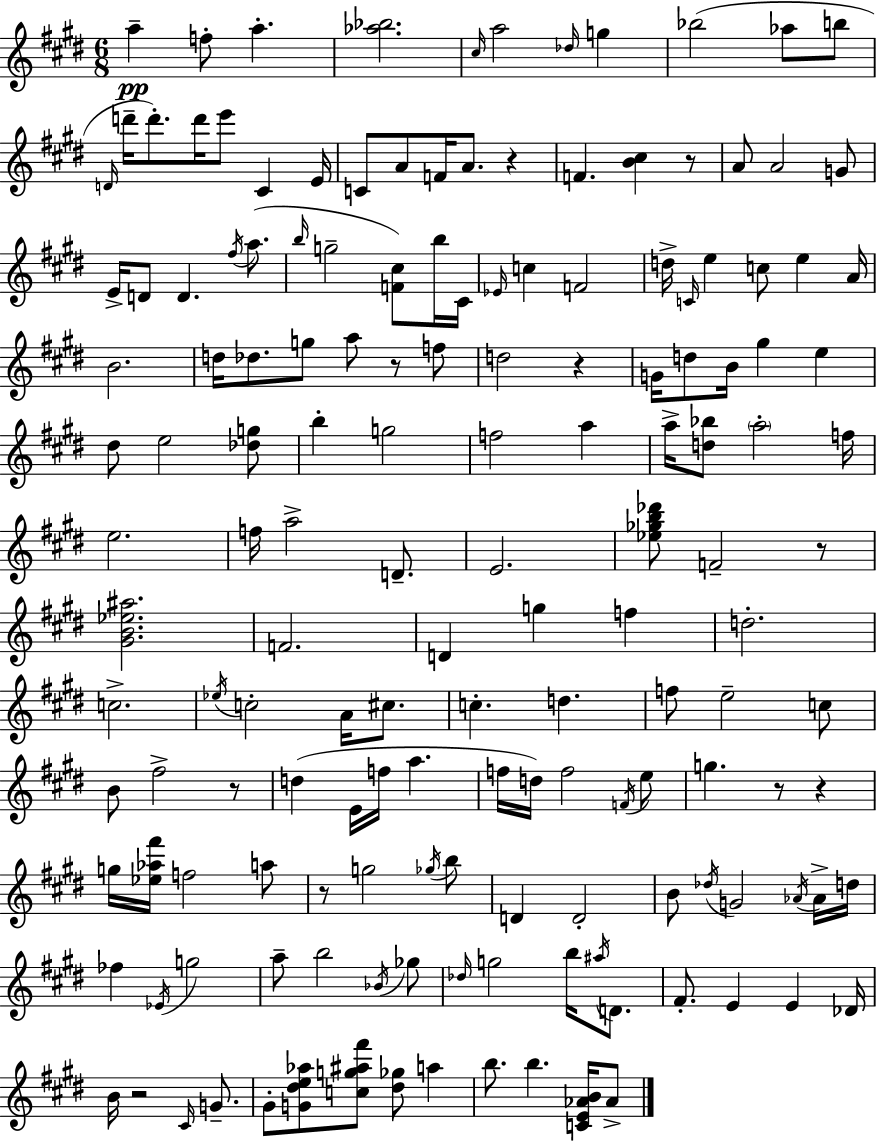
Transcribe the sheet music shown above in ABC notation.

X:1
T:
M:6/8
L:1/8
K:E
!pp!!tenuto!a2 .=f .a3 | [_a_b]6 | {c/2} a4 {_d/2} =g2 | (_b4 _a =b |
{=D/2} !tenuto!=d'/2 .=d'3/2) =d'/2 e' C2 E/2 | =C A =F/2 A3/2 z2 | =F3 [Bc]2 z | A A4 =G |
!accent!E/2 =D =D3 {/f/2} (a3/2 | {b/2} !tenuto!=g4 [=Fc]) b/2 C/2 | {_E/2} =c2 =F4 | !accent!=d/2 {=C/2} e2 =c e2 A/2 |
B6 | =d/2 _d3/2 =g a z =f | =d4 z2 | =G/2 =d B/2 ^g2 e2 |
d e4 [_d=g] | .b2 =g4 | =f4 a2 | !accent!a/2 [=d_b] .a4 =f/2 |
e6 | =f/2 !accent!a4 !tenuto!=D3/2 | E6 | [_e_gb_d'] !tenuto!=F4 z |
[GB_e^a]6 | =F6 | =D2 =g2 =f2 | .=d6 |
!accent!=c6 | {/_e/2} .=c4 A/2 ^c3/2 | .=c3 =d3 | =f !tenuto!e4 =c |
B !accent!f4 z | (=d2 E/2 =f/2 a3 | =f/2 =d/2) =f4 {/=F/2} e | =g3 z z2 |
=g/2 [_e_af']/2 =f4 =a | z =g4 {/_g/2} b | =D2 .=D4 | B {/_d/2} =G4 {/_A/2} !accent!_A/2 =d/2 |
_f2 {/_E/2} =g4 | !tenuto!a b4 {/_B/2} _g | {_d/2} =g4 b/2 {/^a/2} =D3/2 | .F3/2 E2 E2 _D/2 |
B/2 z4 {C/2} !tenuto!=G3/2 | .G [=Gde_a] [=c=g^af'] [d_g] =a2 | b3/2 b3 [=CE_AB]/2 !accent!_A |]